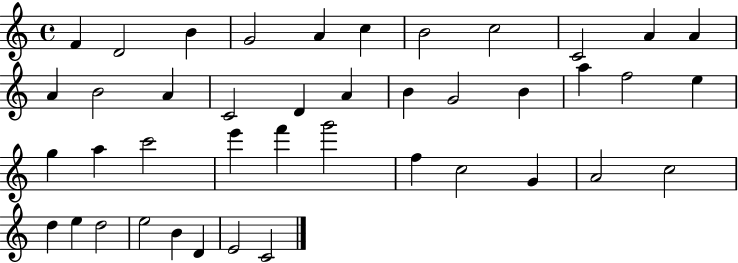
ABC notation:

X:1
T:
M:C
L:1/8
K:C
F2 D4 B2 | G4 A2 c2 | B4 c4 | C4 A2 A2 |
A2 B4 A2 | C4 D2 A2 | B2 G4 B2 | a2 f4 e2 |
g2 a2 c'4 | e'2 f'2 g'4 | f2 c4 G2 | A4 c4 |
d2 e2 d4 | e4 B2 D2 | E4 C4 |]